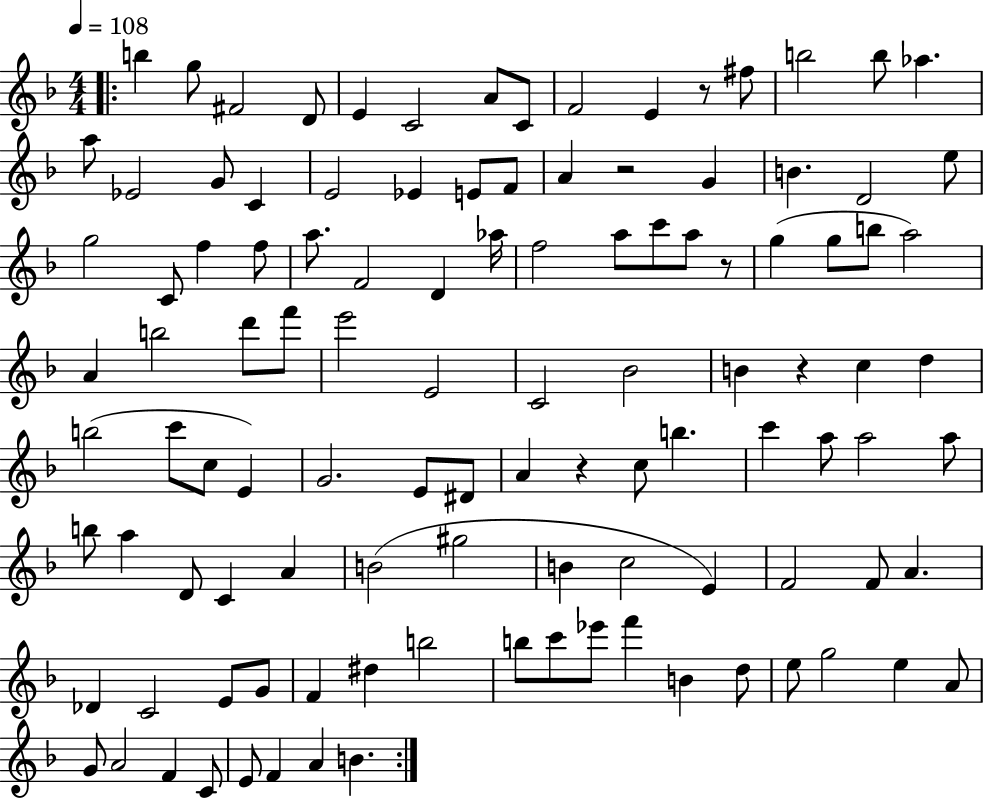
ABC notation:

X:1
T:
M:4/4
L:1/8
Q:1/4=108
K:F
|: =b2 g ^F4 D | E2 C4 A C | F4 E2 z ^f | =b4 =b _a3 |
a _E4 G C2 | E4 _E2 =E F | A2 z4 G2 | =B3 D4 e |
g4 C f2 f | a3/2 F4 D2 _a/2 | f4 a c' a z | (g2 g =b a4) |
A2 =b4 d' f' | e'4 E4 | C4 B4 | =B2 z2 c2 d2 |
(=b4 c' c E2) | G6 E ^D | A2 z2 c =b3 | c'2 a a4 a |
=b a2 D C2 A2 | (=B4 ^g4 | =B2 c4 E2) | F4 F A3 |
_D2 C4 E G | F2 ^d2 =b4 | =b c' _e' f'2 =B2 d | e g4 e2 A |
G A4 F2 C | E F2 A2 =B3 :|